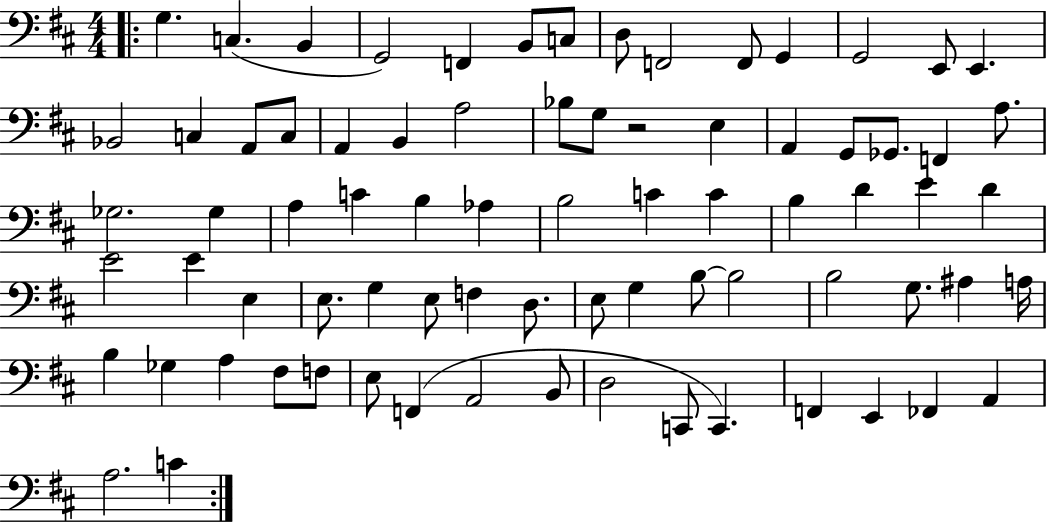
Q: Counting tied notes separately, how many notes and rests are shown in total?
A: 77